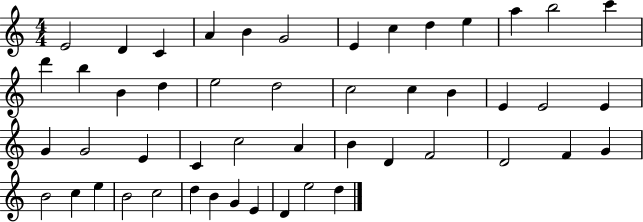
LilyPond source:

{
  \clef treble
  \numericTimeSignature
  \time 4/4
  \key c \major
  e'2 d'4 c'4 | a'4 b'4 g'2 | e'4 c''4 d''4 e''4 | a''4 b''2 c'''4 | \break d'''4 b''4 b'4 d''4 | e''2 d''2 | c''2 c''4 b'4 | e'4 e'2 e'4 | \break g'4 g'2 e'4 | c'4 c''2 a'4 | b'4 d'4 f'2 | d'2 f'4 g'4 | \break b'2 c''4 e''4 | b'2 c''2 | d''4 b'4 g'4 e'4 | d'4 e''2 d''4 | \break \bar "|."
}